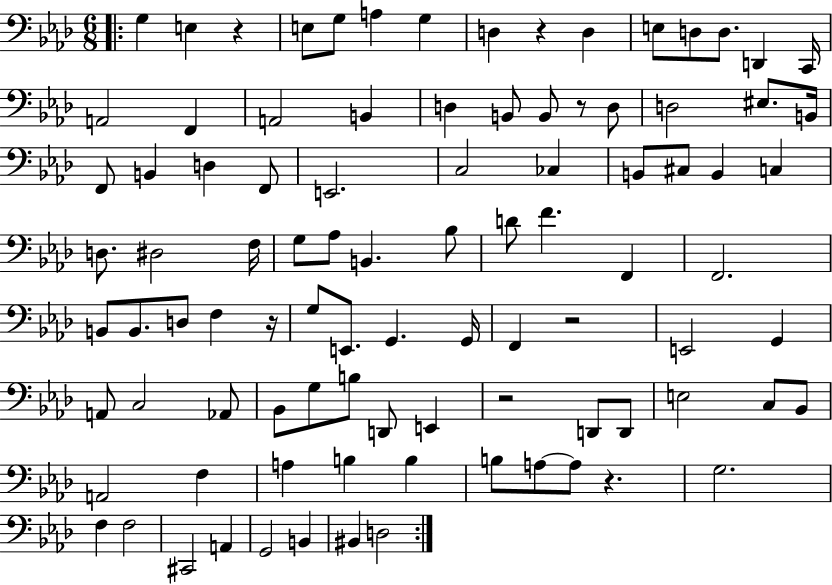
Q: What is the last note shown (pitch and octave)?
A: D3